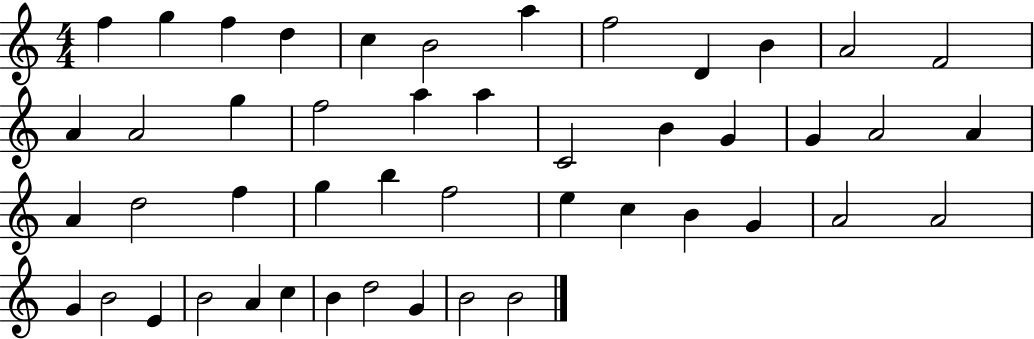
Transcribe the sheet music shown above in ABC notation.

X:1
T:
M:4/4
L:1/8
K:C
f2 g2 f2 d2 | c2 B4 a2 | f4 D2 B2 | A4 F4 |
A2 A4 g2 | f4 a2 a2 | C4 B2 G2 | G2 A4 A2 |
A2 d4 f2 | g2 b2 f4 | e2 c2 B2 G2 | A4 A4 |
G2 B4 E2 | B4 A2 c2 | B2 d4 G2 | B4 B4 |]